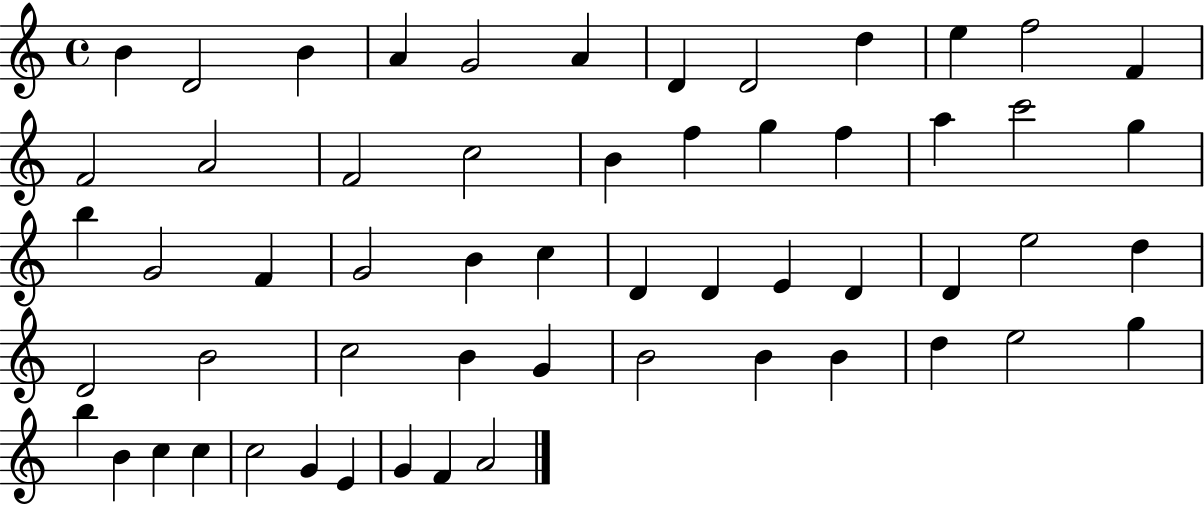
B4/q D4/h B4/q A4/q G4/h A4/q D4/q D4/h D5/q E5/q F5/h F4/q F4/h A4/h F4/h C5/h B4/q F5/q G5/q F5/q A5/q C6/h G5/q B5/q G4/h F4/q G4/h B4/q C5/q D4/q D4/q E4/q D4/q D4/q E5/h D5/q D4/h B4/h C5/h B4/q G4/q B4/h B4/q B4/q D5/q E5/h G5/q B5/q B4/q C5/q C5/q C5/h G4/q E4/q G4/q F4/q A4/h